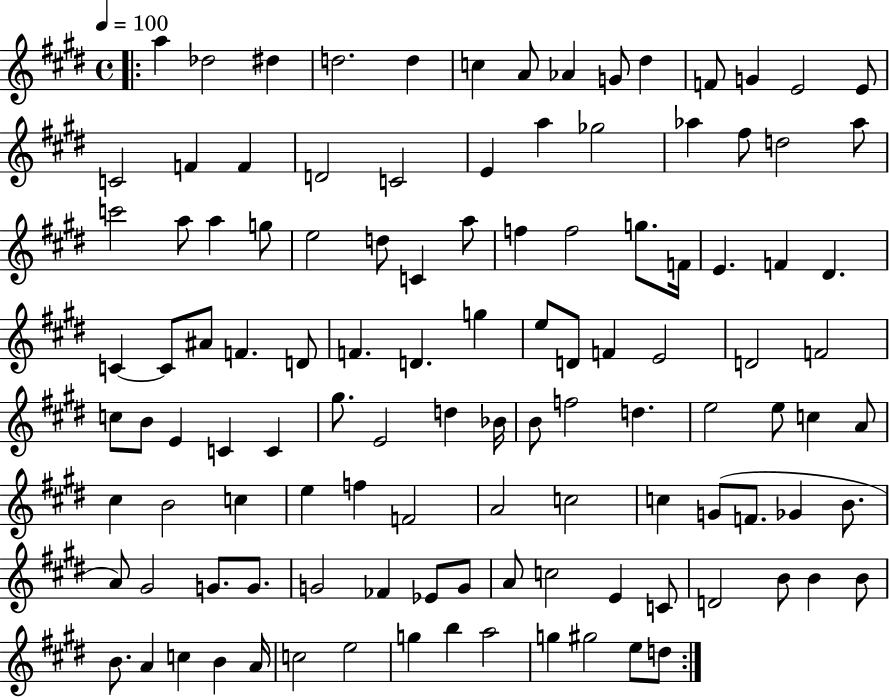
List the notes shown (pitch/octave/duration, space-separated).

A5/q Db5/h D#5/q D5/h. D5/q C5/q A4/e Ab4/q G4/e D#5/q F4/e G4/q E4/h E4/e C4/h F4/q F4/q D4/h C4/h E4/q A5/q Gb5/h Ab5/q F#5/e D5/h Ab5/e C6/h A5/e A5/q G5/e E5/h D5/e C4/q A5/e F5/q F5/h G5/e. F4/s E4/q. F4/q D#4/q. C4/q C4/e A#4/e F4/q. D4/e F4/q. D4/q. G5/q E5/e D4/e F4/q E4/h D4/h F4/h C5/e B4/e E4/q C4/q C4/q G#5/e. E4/h D5/q Bb4/s B4/e F5/h D5/q. E5/h E5/e C5/q A4/e C#5/q B4/h C5/q E5/q F5/q F4/h A4/h C5/h C5/q G4/e F4/e. Gb4/q B4/e. A4/e G#4/h G4/e. G4/e. G4/h Fb4/q Eb4/e G4/e A4/e C5/h E4/q C4/e D4/h B4/e B4/q B4/e B4/e. A4/q C5/q B4/q A4/s C5/h E5/h G5/q B5/q A5/h G5/q G#5/h E5/e D5/e